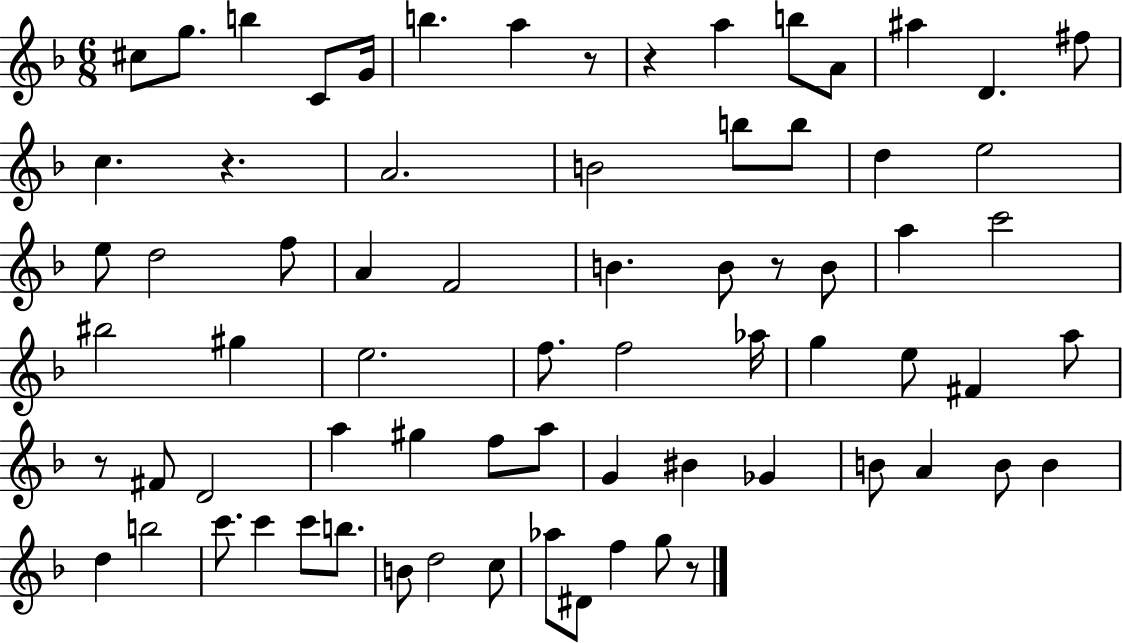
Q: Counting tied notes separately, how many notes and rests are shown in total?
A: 72